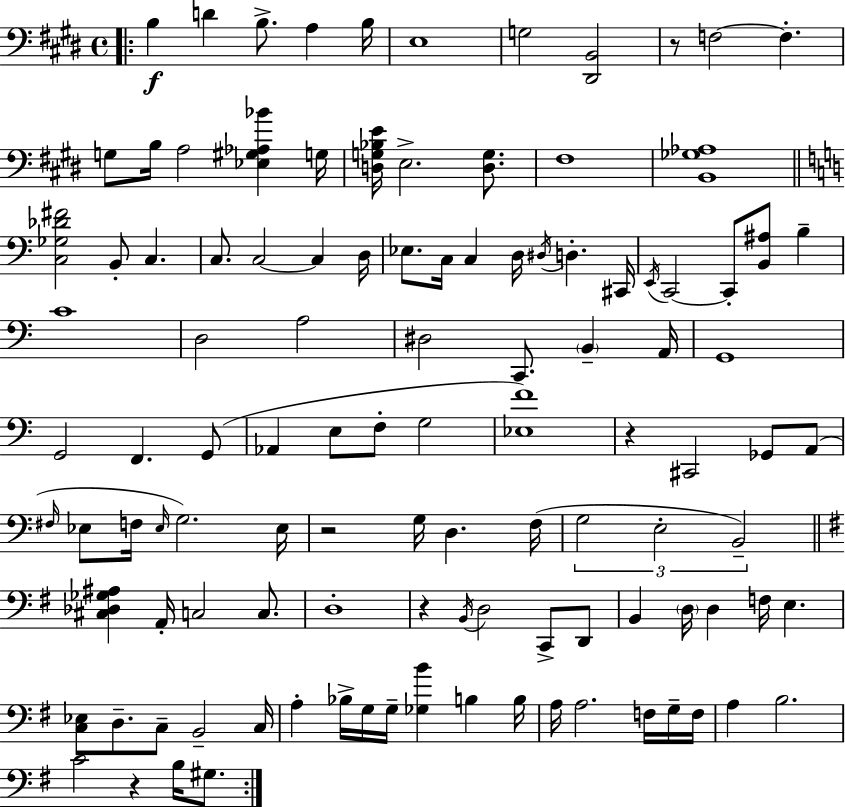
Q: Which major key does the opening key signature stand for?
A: E major